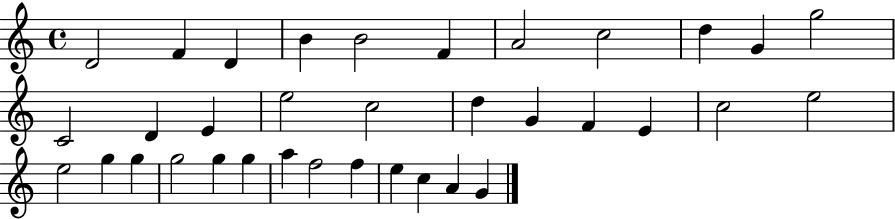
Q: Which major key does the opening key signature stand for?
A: C major